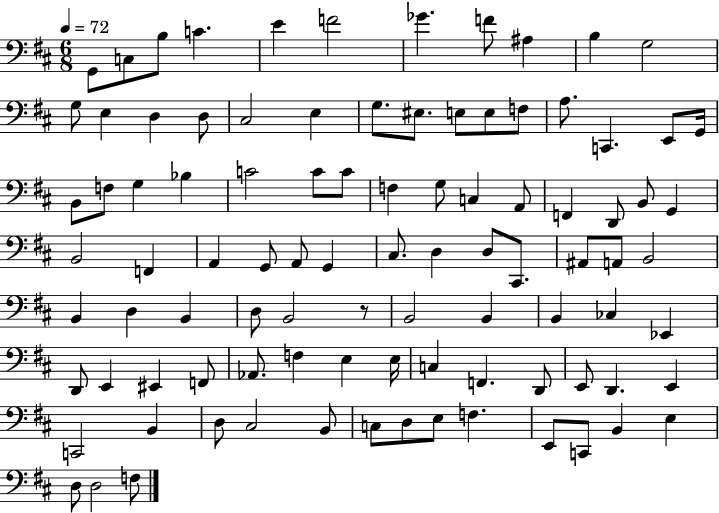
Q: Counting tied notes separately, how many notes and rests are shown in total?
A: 95